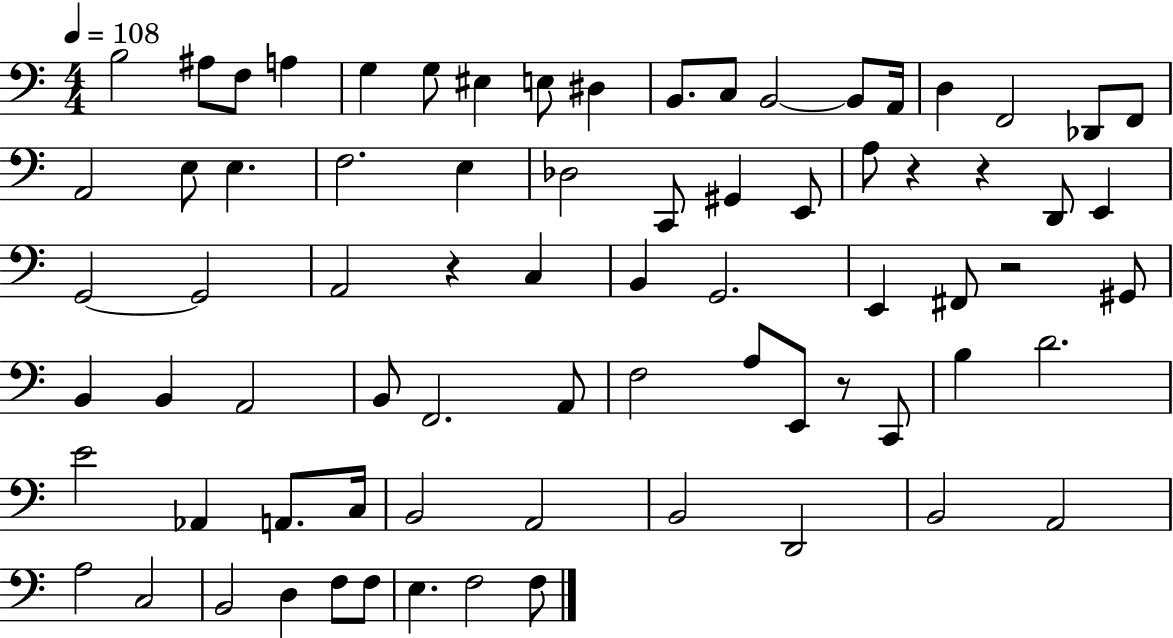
{
  \clef bass
  \numericTimeSignature
  \time 4/4
  \key c \major
  \tempo 4 = 108
  b2 ais8 f8 a4 | g4 g8 eis4 e8 dis4 | b,8. c8 b,2~ b,8 a,16 | d4 f,2 des,8 f,8 | \break a,2 e8 e4. | f2. e4 | des2 c,8 gis,4 e,8 | a8 r4 r4 d,8 e,4 | \break g,2~ g,2 | a,2 r4 c4 | b,4 g,2. | e,4 fis,8 r2 gis,8 | \break b,4 b,4 a,2 | b,8 f,2. a,8 | f2 a8 e,8 r8 c,8 | b4 d'2. | \break e'2 aes,4 a,8. c16 | b,2 a,2 | b,2 d,2 | b,2 a,2 | \break a2 c2 | b,2 d4 f8 f8 | e4. f2 f8 | \bar "|."
}